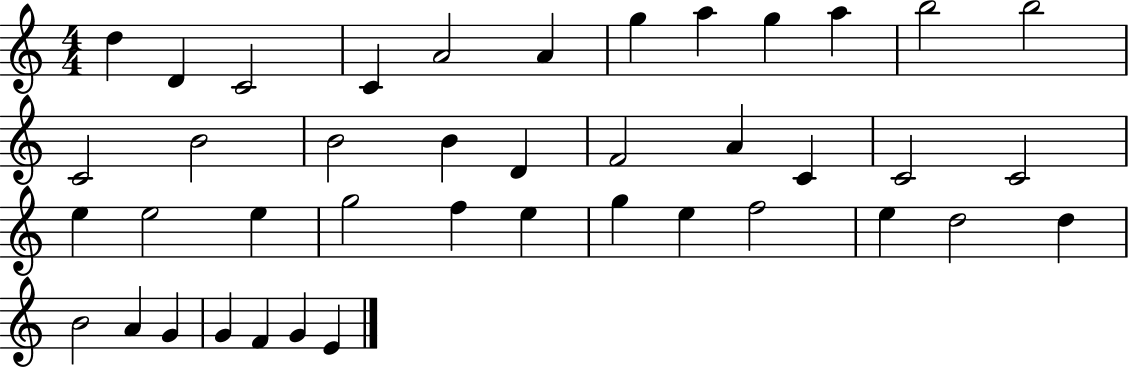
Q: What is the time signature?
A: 4/4